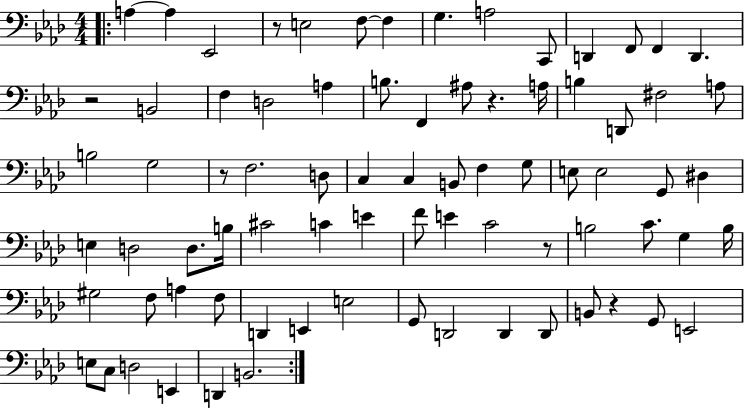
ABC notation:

X:1
T:
M:4/4
L:1/8
K:Ab clef=bass
|: =A,2- =A,2 E,,4 | z =E,4 F,- F,2 | G,3 =A,4 C,, | =D,,2 F,, F,,2 =D,,3 |
z4 =B,,4 | F,2 =D,4 =A,2 | =B,3/2 F,,2 ^A, z3 =A,/2 | =B,2 =D,, ^F,4 =A, |
=B,4 G,4 | z F,6 =D, | C,2 C,2 =B,, F,2 G, | =E, =E,4 G,, ^D,2 |
=E,2 =D,4 =D,3/2 =B,/2 | ^C4 =C2 =E2 | F =E2 C4 z | =B,4 C3/2 G,2 =B,/2 |
^G,4 F, =A,2 F, | =D,,2 =E,,2 =E,4 | G,, =D,,4 =D,,2 =D,, | =B,, z2 G,, =E,,4 |
=E, C, =D,4 =E,,2 | =D,,2 =B,,6 :|